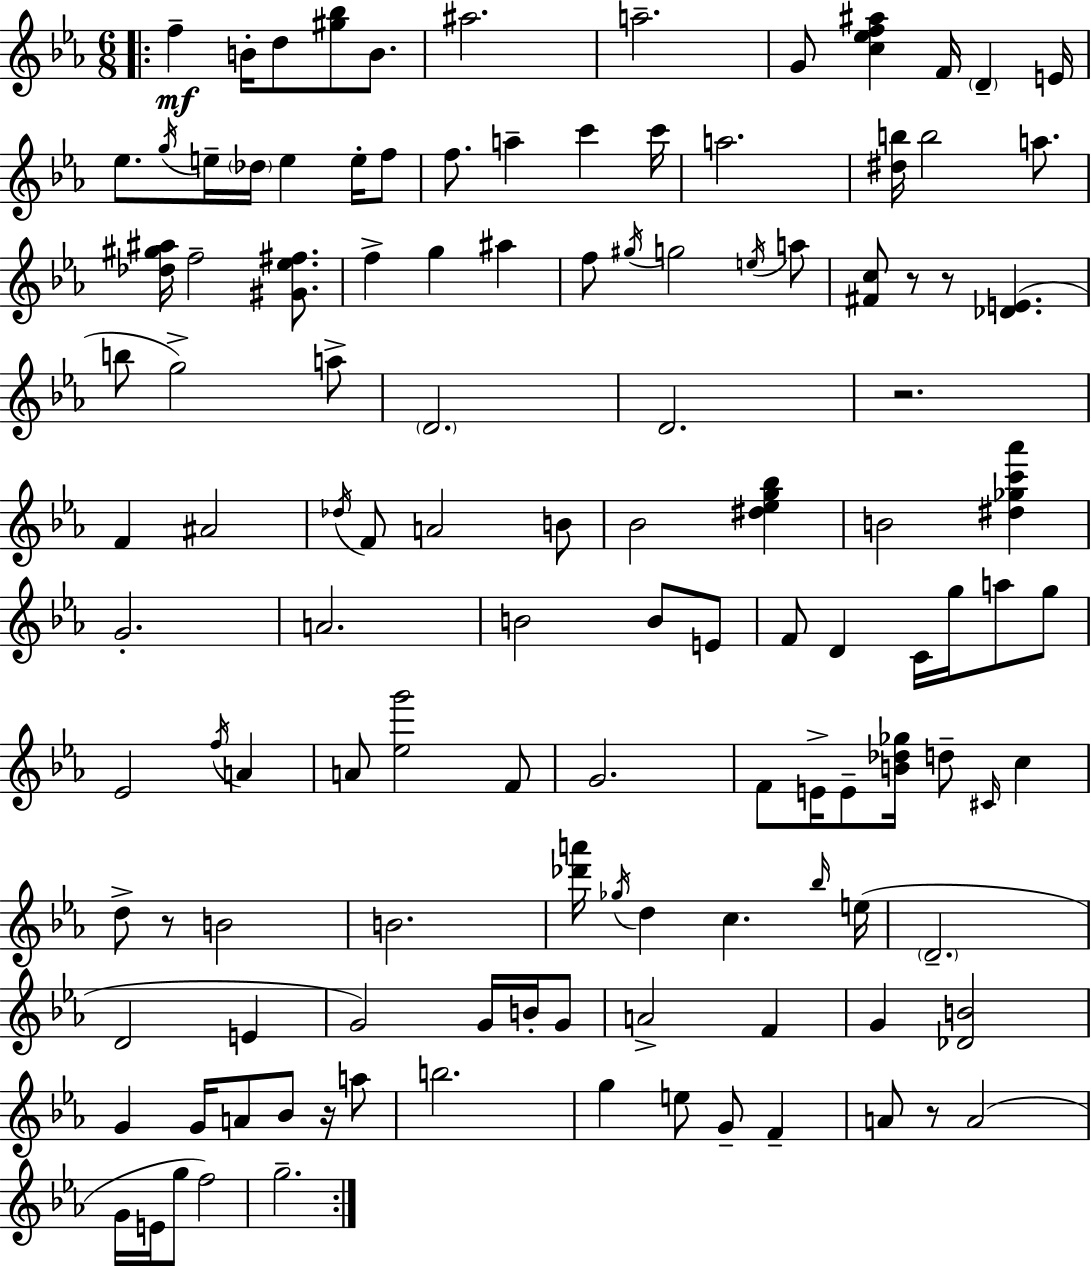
F5/q B4/s D5/e [G#5,Bb5]/e B4/e. A#5/h. A5/h. G4/e [C5,Eb5,F5,A#5]/q F4/s D4/q E4/s Eb5/e. {G5/s} E5/s Db5/s E5/q E5/s F5/e F5/e. A5/q C6/q C6/s A5/h. [D#5,B5]/s B5/h A5/e. [Db5,G#5,A#5]/s F5/h [G#4,Eb5,F#5]/e. F5/q G5/q A#5/q F5/e {G#5/s} G5/h {E5/s} A5/e [F#4,C5]/e R/e R/e [Db4,E4]/q. B5/e G5/h A5/e D4/h. D4/h. R/h. F4/q A#4/h {Db5/s} F4/e A4/h B4/e Bb4/h [D#5,Eb5,G5,Bb5]/q B4/h [D#5,Gb5,C6,Ab6]/q G4/h. A4/h. B4/h B4/e E4/e F4/e D4/q C4/s G5/s A5/e G5/e Eb4/h {F5/s} A4/q A4/e [Eb5,G6]/h F4/e G4/h. F4/e E4/s E4/e [B4,Db5,Gb5]/s D5/e {C#4/s} C5/q D5/e R/e B4/h B4/h. [Db6,A6]/s {Gb5/s} D5/q C5/q. {Bb5/s} E5/s D4/h. D4/h E4/q G4/h G4/s B4/s G4/e A4/h F4/q G4/q [Db4,B4]/h G4/q G4/s A4/e Bb4/e R/s A5/e B5/h. G5/q E5/e G4/e F4/q A4/e R/e A4/h G4/s E4/s G5/e F5/h G5/h.